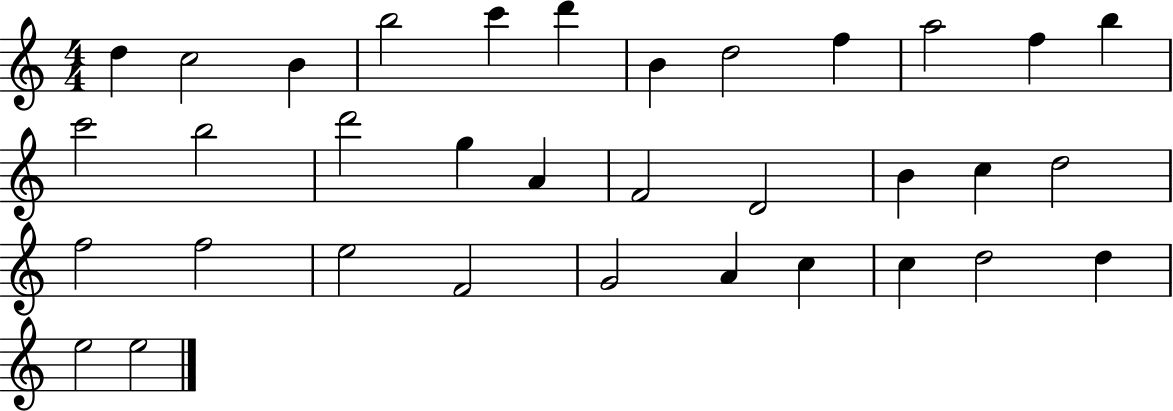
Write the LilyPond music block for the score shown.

{
  \clef treble
  \numericTimeSignature
  \time 4/4
  \key c \major
  d''4 c''2 b'4 | b''2 c'''4 d'''4 | b'4 d''2 f''4 | a''2 f''4 b''4 | \break c'''2 b''2 | d'''2 g''4 a'4 | f'2 d'2 | b'4 c''4 d''2 | \break f''2 f''2 | e''2 f'2 | g'2 a'4 c''4 | c''4 d''2 d''4 | \break e''2 e''2 | \bar "|."
}